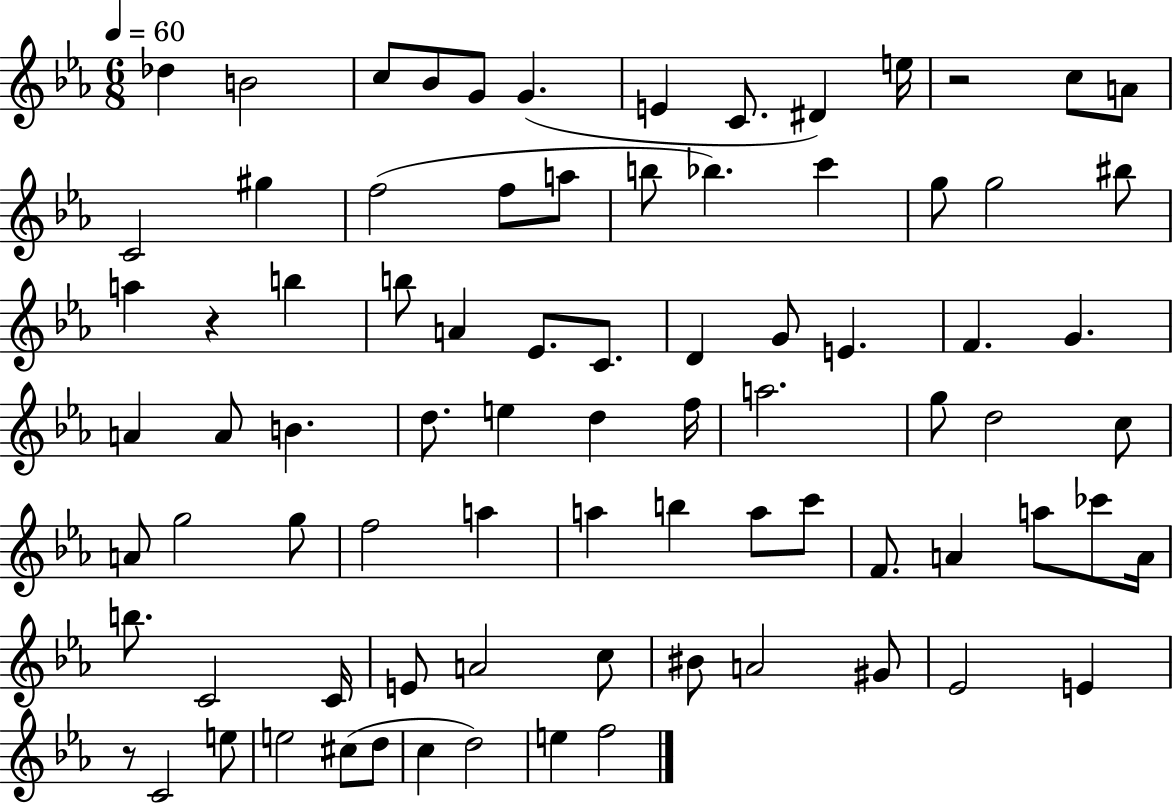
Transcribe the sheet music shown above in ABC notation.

X:1
T:
M:6/8
L:1/8
Q:1/4=60
K:Eb
_d2 =B4 | c B G (G3 | =E2 C3/2 ^D2) =e/2 | z4 c =A |
C4 ^g2 | (f4 f =a | =b _b3) c'2 | g g4 ^b |
=a2 z2 =b2 | =b =A2 E3/2 C3/2 | D2 G =E3 | F3 G3 |
=A2 =A =B3 | d3/2 =e2 d2 f/2 | =a6 | g d4 c |
=A g4 g | f4 =a2 | =a2 =b2 =a c' | F3/2 =A2 =a _c' =A/2 |
=b3/2 C4 C/2 | =E =A4 c | ^B =A4 ^G | E4 =E2 |
z C4 =e | =e4 (^c d | c2 d4) | =e2 f4 |]